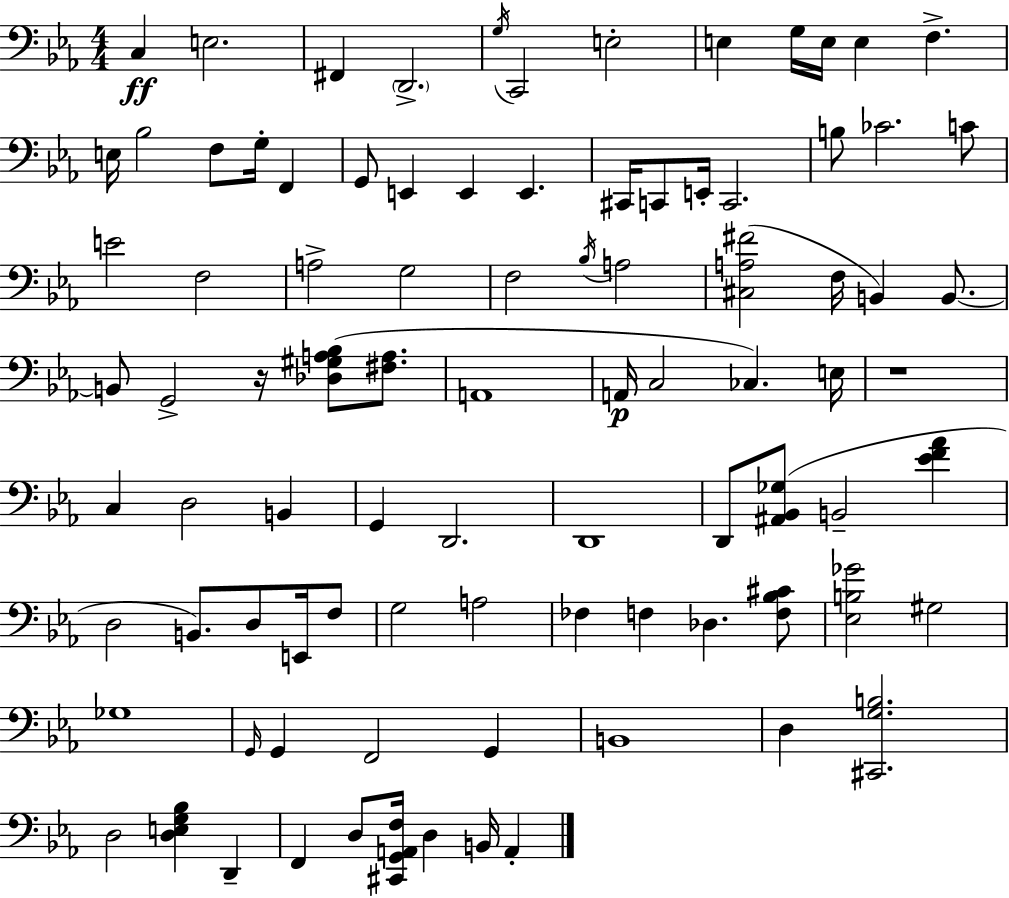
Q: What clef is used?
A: bass